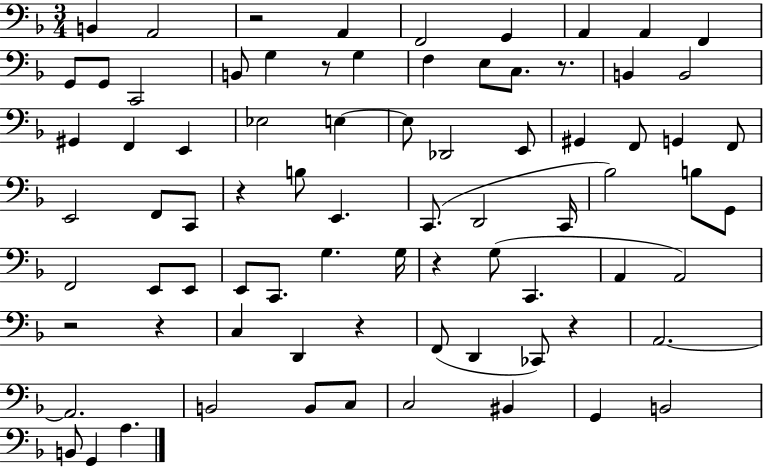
{
  \clef bass
  \numericTimeSignature
  \time 3/4
  \key f \major
  b,4 a,2 | r2 a,4 | f,2 g,4 | a,4 a,4 f,4 | \break g,8 g,8 c,2 | b,8 g4 r8 g4 | f4 e8 c8. r8. | b,4 b,2 | \break gis,4 f,4 e,4 | ees2 e4~ | e8 des,2 e,8 | gis,4 f,8 g,4 f,8 | \break e,2 f,8 c,8 | r4 b8 e,4. | c,8.( d,2 c,16 | bes2) b8 g,8 | \break f,2 e,8 e,8 | e,8 c,8. g4. g16 | r4 g8( c,4. | a,4 a,2) | \break r2 r4 | c4 d,4 r4 | f,8( d,4 ces,8) r4 | a,2.~ | \break a,2. | b,2 b,8 c8 | c2 bis,4 | g,4 b,2 | \break b,8 g,4 a4. | \bar "|."
}